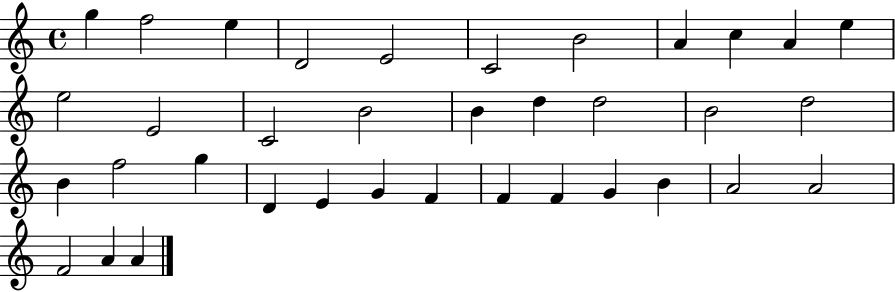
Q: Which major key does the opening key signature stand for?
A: C major